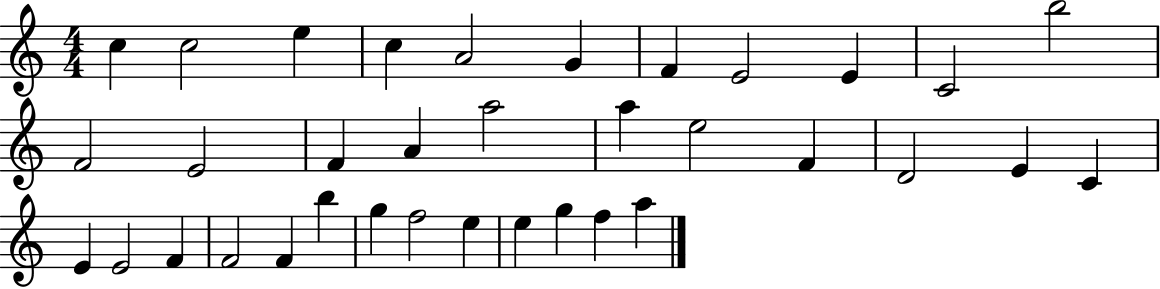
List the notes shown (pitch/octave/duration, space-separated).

C5/q C5/h E5/q C5/q A4/h G4/q F4/q E4/h E4/q C4/h B5/h F4/h E4/h F4/q A4/q A5/h A5/q E5/h F4/q D4/h E4/q C4/q E4/q E4/h F4/q F4/h F4/q B5/q G5/q F5/h E5/q E5/q G5/q F5/q A5/q